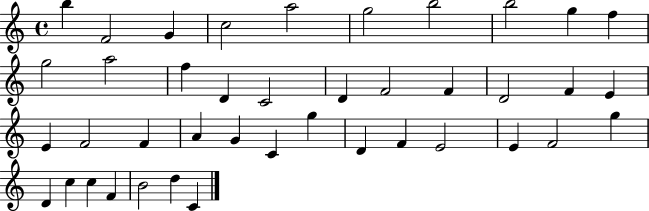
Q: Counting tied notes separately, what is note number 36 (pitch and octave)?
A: C5